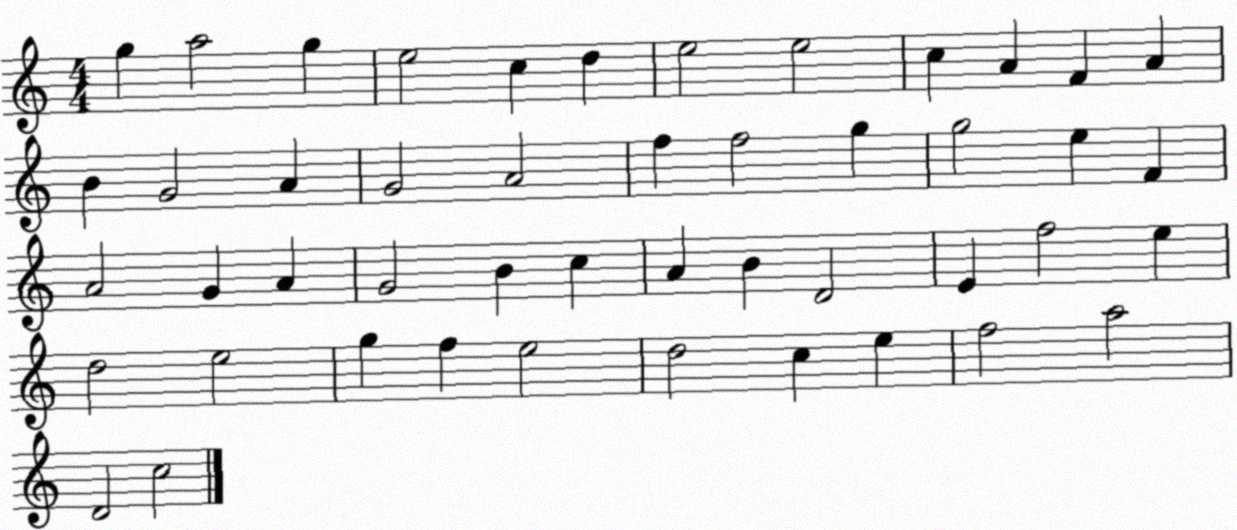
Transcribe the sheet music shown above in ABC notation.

X:1
T:
M:4/4
L:1/8
K:C
g2 a4 g2 | e4 c2 d2 | e4 e4 | c2 A2 F2 A2 |
B2 G4 A2 | G4 A4 | f2 f4 g2 | g4 e2 F2 |
A4 G2 A2 | G4 B2 c2 | A2 B2 D4 | E2 f4 e2 |
d4 e4 | g2 f2 e4 | d4 c2 e2 | f4 a4 |
D4 c4 |]